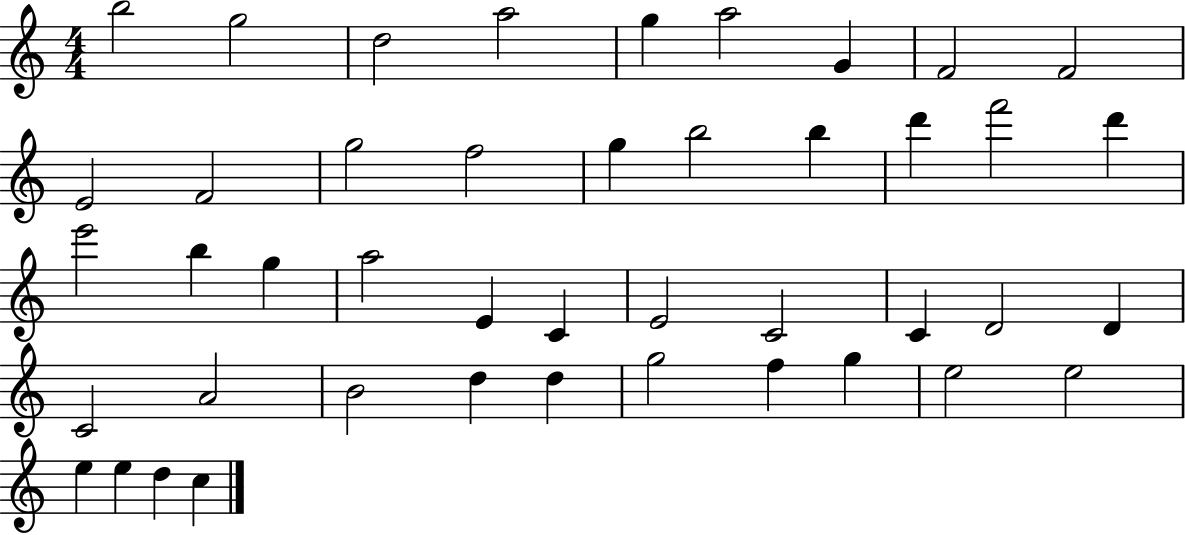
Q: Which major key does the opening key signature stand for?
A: C major